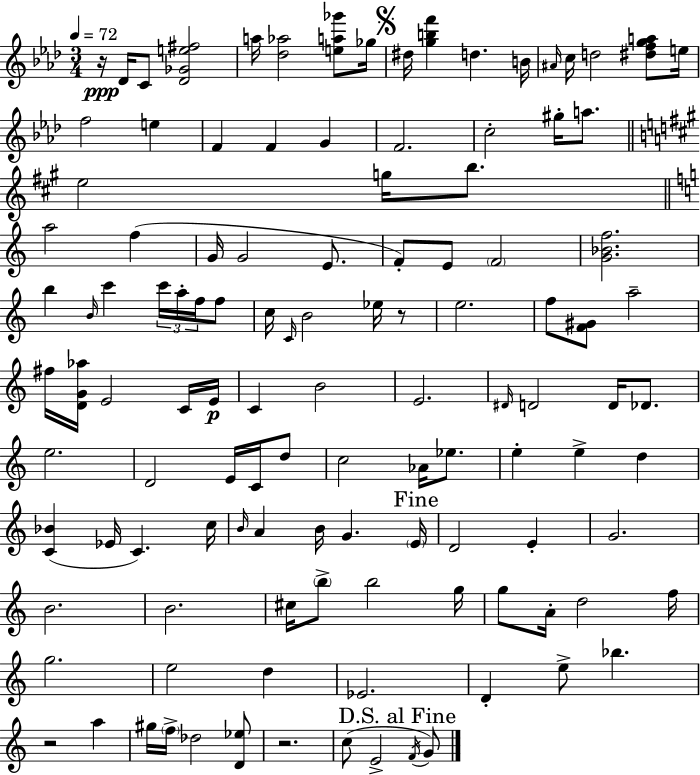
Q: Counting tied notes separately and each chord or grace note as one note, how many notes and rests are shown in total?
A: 117